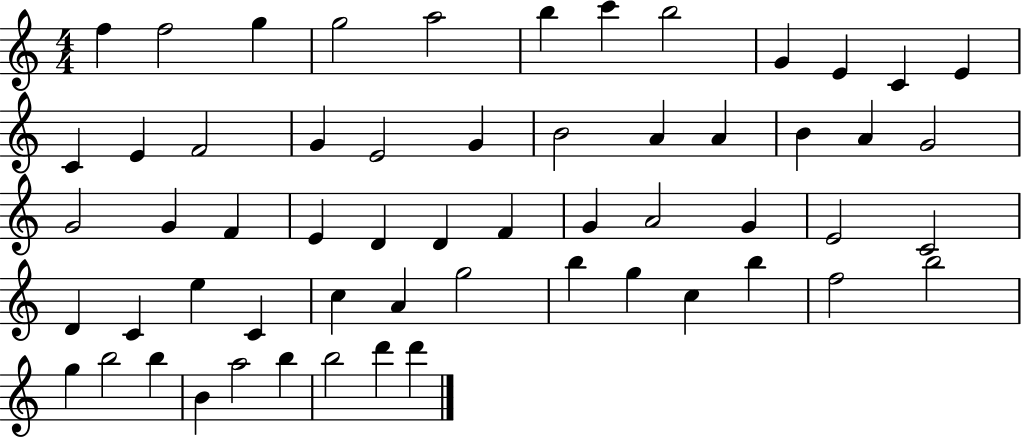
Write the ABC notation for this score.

X:1
T:
M:4/4
L:1/8
K:C
f2 f4 g2 | g4 a4 | b2 c'2 b4 | G2 E2 C2 E2 |
C2 E2 F4 | G2 E4 G2 | B4 A2 A2 | B2 A2 G4 |
G4 G2 F2 | E2 D2 D2 F2 | G2 A4 G2 | E4 C4 |
D2 C2 e2 C2 | c2 A2 g4 | b2 g2 c2 b2 | f4 b4 |
g2 b4 b2 | B2 a4 b2 | b4 d'2 d'2 |]